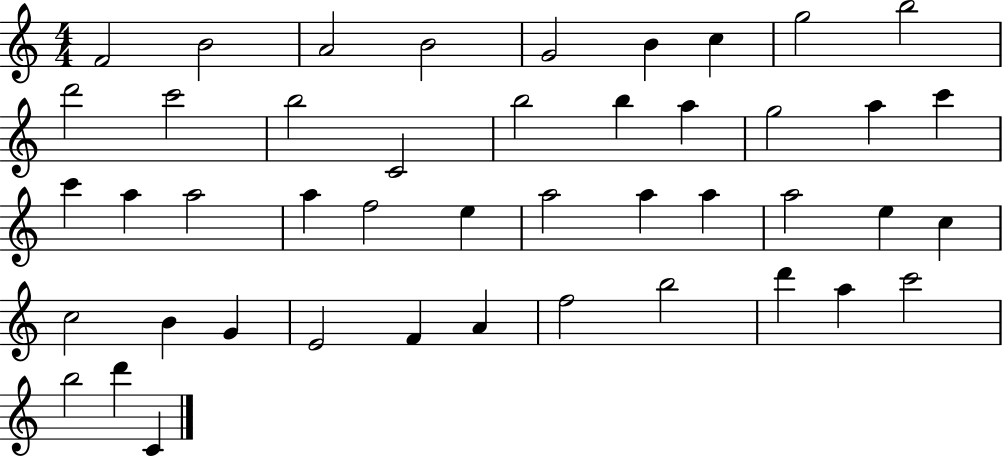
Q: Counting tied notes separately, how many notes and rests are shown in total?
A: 45